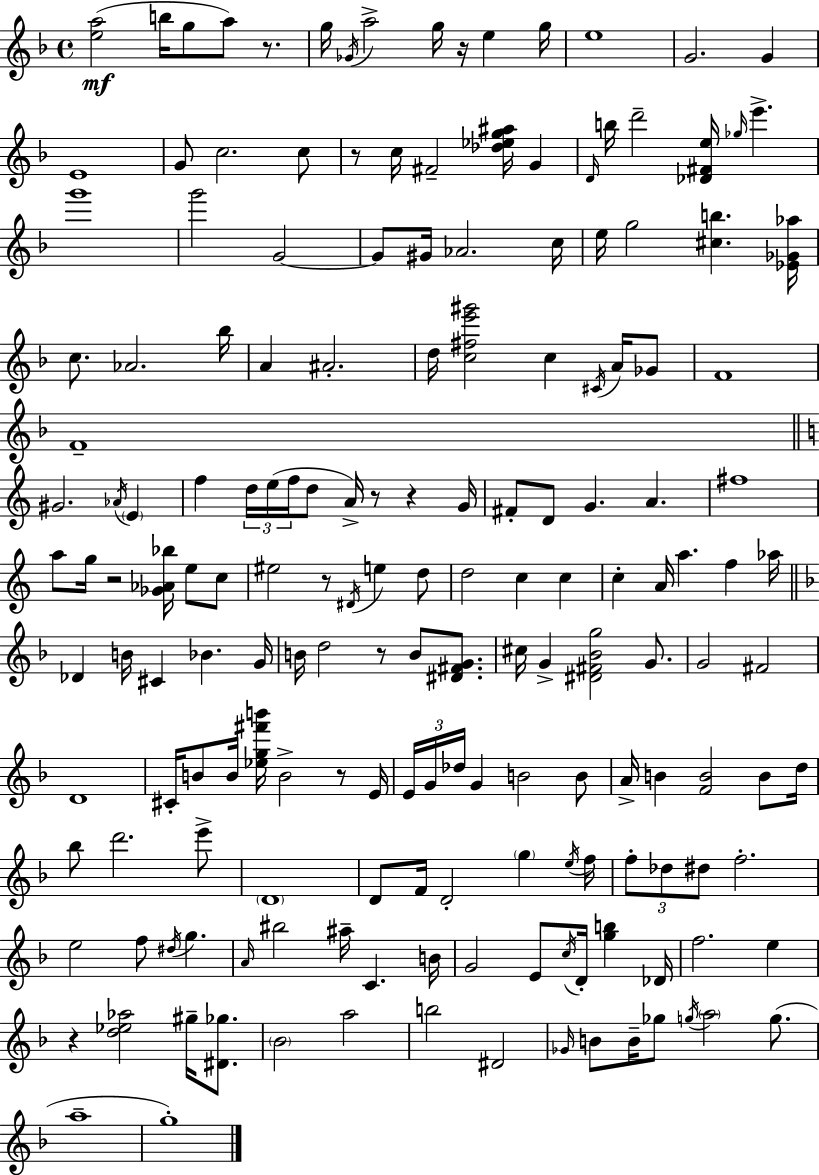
{
  \clef treble
  \time 4/4
  \defaultTimeSignature
  \key f \major
  <e'' a''>2(\mf b''16 g''8 a''8) r8. | g''16 \acciaccatura { ges'16 } a''2-> g''16 r16 e''4 g''16 | e''1 | g'2. g'4 | \break e'1 | g'8 c''2. c''8 | r8 c''16 fis'2-- <des'' ees'' g'' ais''>16 g'4 | \grace { d'16 } b''16 d'''2-- <des' fis' e''>16 \grace { ges''16 } e'''4.-> | \break g'''1 | g'''2 g'2~ | g'8 gis'16 aes'2. c''16 | e''16 g''2 <cis'' b''>4. <ees' ges' aes''>16 | \break c''8. aes'2. bes''16 | a'4 ais'2.-. | d''16 <c'' fis'' e''' gis'''>2 c''4 \acciaccatura { cis'16 } a'16 ges'8 | f'1 | \break f'1-- | \bar "||" \break \key c \major gis'2. \acciaccatura { aes'16 } \parenthesize e'4 | f''4 \tuplet 3/2 { d''16 e''16( f''16 } d''8 a'16->) r8 r4 g'16 | fis'8-. d'8 g'4. a'4. | fis''1 | \break a''8 g''16 r2 <ges' aes' bes''>16 e''8 c''8 | eis''2 r8 \acciaccatura { dis'16 } e''4 d''8 | d''2 c''4 c''4 | c''4-. a'16 a''4. f''4 aes''16 | \break \bar "||" \break \key f \major des'4 b'16 cis'4 bes'4. g'16 | b'16 d''2 r8 b'8 <dis' fis' g'>8. | cis''16 g'4-> <dis' fis' bes' g''>2 g'8. | g'2 fis'2 | \break d'1 | cis'16-. b'8 b'16 <ees'' g'' fis''' b'''>16 b'2-> r8 e'16 | \tuplet 3/2 { e'16 g'16 des''16 } g'4 b'2 b'8 | a'16-> b'4 <f' b'>2 b'8 d''16 | \break bes''8 d'''2. e'''8-> | \parenthesize d'1 | d'8 f'16 d'2-. \parenthesize g''4 \acciaccatura { e''16 } f''16 | \tuplet 3/2 { f''8-. des''8 dis''8 } f''2.-. | \break e''2 f''8 \acciaccatura { dis''16 } g''4. | \grace { a'16 } bis''2 ais''16-- c'4. b'16 | g'2 e'8 \acciaccatura { c''16 } d'16-. <g'' b''>4 des'16 | f''2. e''4 | \break r4 <d'' ees'' aes''>2 gis''16-- <dis' ges''>8. | \parenthesize bes'2 a''2 | b''2 dis'2 | \grace { ges'16 } b'8 b'16-- ges''8 \acciaccatura { g''16 } \parenthesize a''2 g''8.( | \break a''1-- | g''1-.) | \bar "|."
}